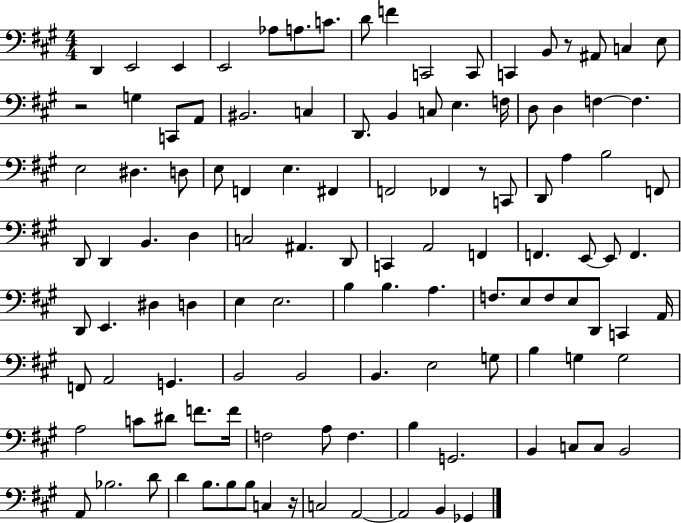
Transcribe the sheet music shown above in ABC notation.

X:1
T:
M:4/4
L:1/8
K:A clef=bass
D,,2 E,,4 E,,2 | E,,4 _A, =A,3/2 =C3/2 | D =F2 =C,,4 =C,, | =C,,2 B,, z ^A,, =C,2 E, |
z4 =G,2 =C,, A,, | ^B,,6 =C,2 | D,,3/2 B,,2 =C, E,3 =F,/2 | D, D,2 =F,2- =F,3 |
E,4 ^D,3 =D, | E, =F,,2 E,3 ^F,,2 | =F,,4 _F,,2 z =C,, | D,, A,2 B,4 =F,, |
D,, D,,2 B,,3 D,2 | =C,4 ^A,,3 D,, | =C,,2 A,,4 =F,,2 | =F,,3 E,,- E,, =F,,3 |
D,, E,,3 ^D,2 =D,2 | E,2 E,6 | B,2 B,3 A,3 | =F,3/2 E, =F, E, D,, =C,,2 A,,/2 |
=F,, A,,4 =G,,3 | B,,4 B,,4 | B,,3 E,4 =G, | B,2 =G,2 =G,4 |
A,4 =C ^D =F3/2 =F/2 | =F,4 A, =F,3 | B,2 =G,,6 | B,,2 =C, =C, B,,4 |
A,, _B,6 D | D2 B,3/2 B, B, =C,2 z/2 | =C,4 A,,4- | A,,4 B,,2 _G,,2 |]